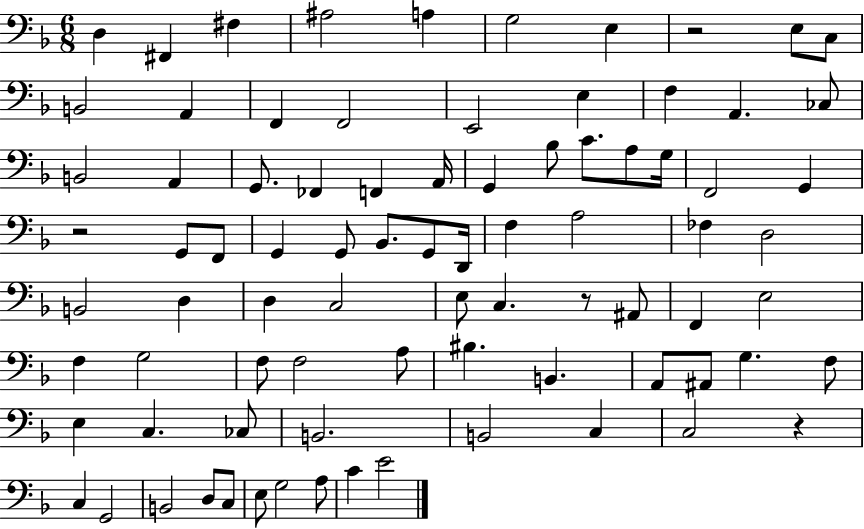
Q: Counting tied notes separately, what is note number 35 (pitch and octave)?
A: G2